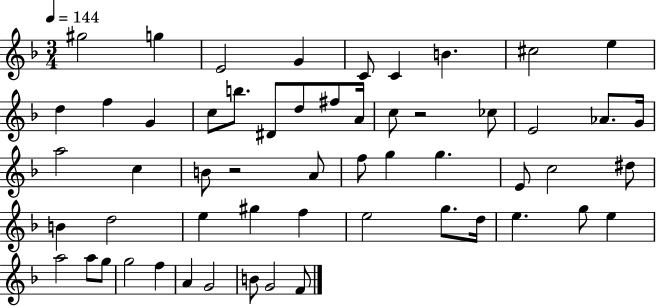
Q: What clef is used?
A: treble